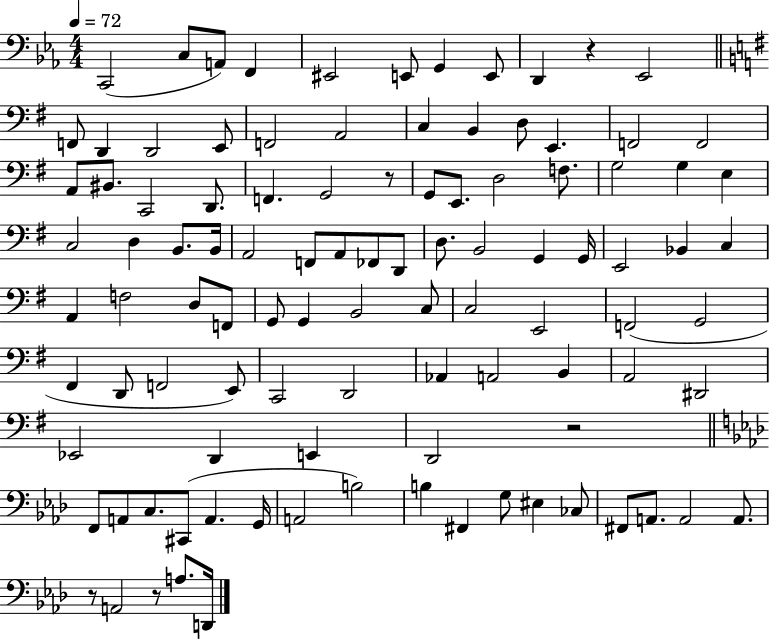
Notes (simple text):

C2/h C3/e A2/e F2/q E#2/h E2/e G2/q E2/e D2/q R/q Eb2/h F2/e D2/q D2/h E2/e F2/h A2/h C3/q B2/q D3/e E2/q. F2/h F2/h A2/e B#2/e. C2/h D2/e. F2/q. G2/h R/e G2/e E2/e. D3/h F3/e. G3/h G3/q E3/q C3/h D3/q B2/e. B2/s A2/h F2/e A2/e Fb2/e D2/e D3/e. B2/h G2/q G2/s E2/h Bb2/q C3/q A2/q F3/h D3/e F2/e G2/e G2/q B2/h C3/e C3/h E2/h F2/h G2/h F#2/q D2/e F2/h E2/e C2/h D2/h Ab2/q A2/h B2/q A2/h D#2/h Eb2/h D2/q E2/q D2/h R/h F2/e A2/e C3/e. C#2/e A2/q. G2/s A2/h B3/h B3/q F#2/q G3/e E#3/q Cb3/e F#2/e A2/e. A2/h A2/e. R/e A2/h R/e A3/e. D2/s